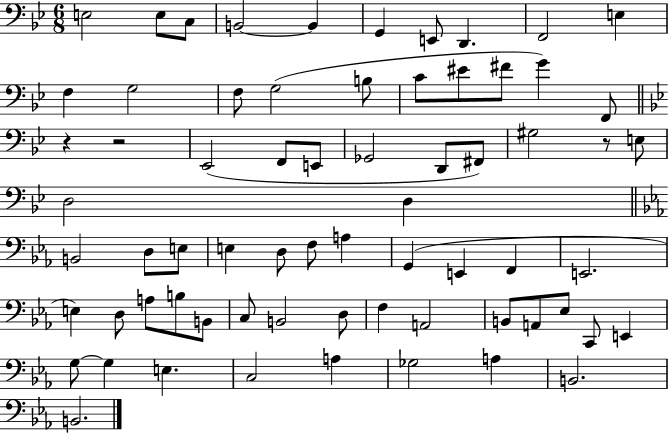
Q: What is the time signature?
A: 6/8